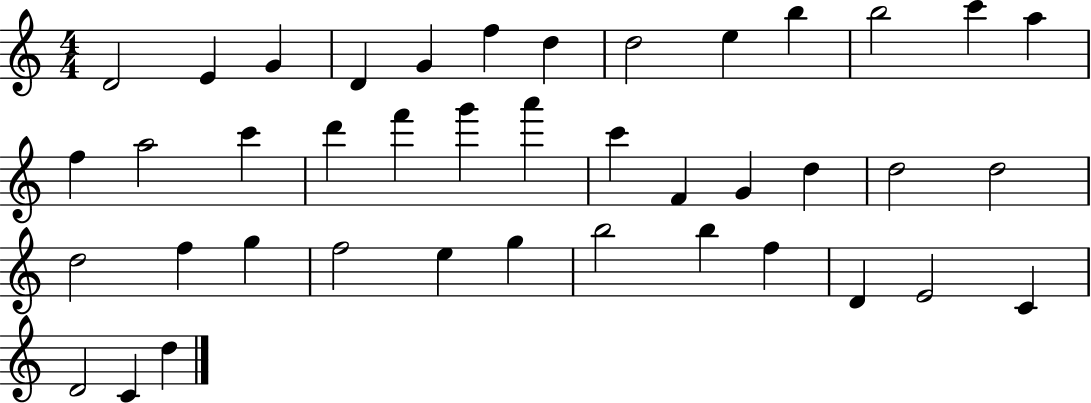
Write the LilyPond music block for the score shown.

{
  \clef treble
  \numericTimeSignature
  \time 4/4
  \key c \major
  d'2 e'4 g'4 | d'4 g'4 f''4 d''4 | d''2 e''4 b''4 | b''2 c'''4 a''4 | \break f''4 a''2 c'''4 | d'''4 f'''4 g'''4 a'''4 | c'''4 f'4 g'4 d''4 | d''2 d''2 | \break d''2 f''4 g''4 | f''2 e''4 g''4 | b''2 b''4 f''4 | d'4 e'2 c'4 | \break d'2 c'4 d''4 | \bar "|."
}